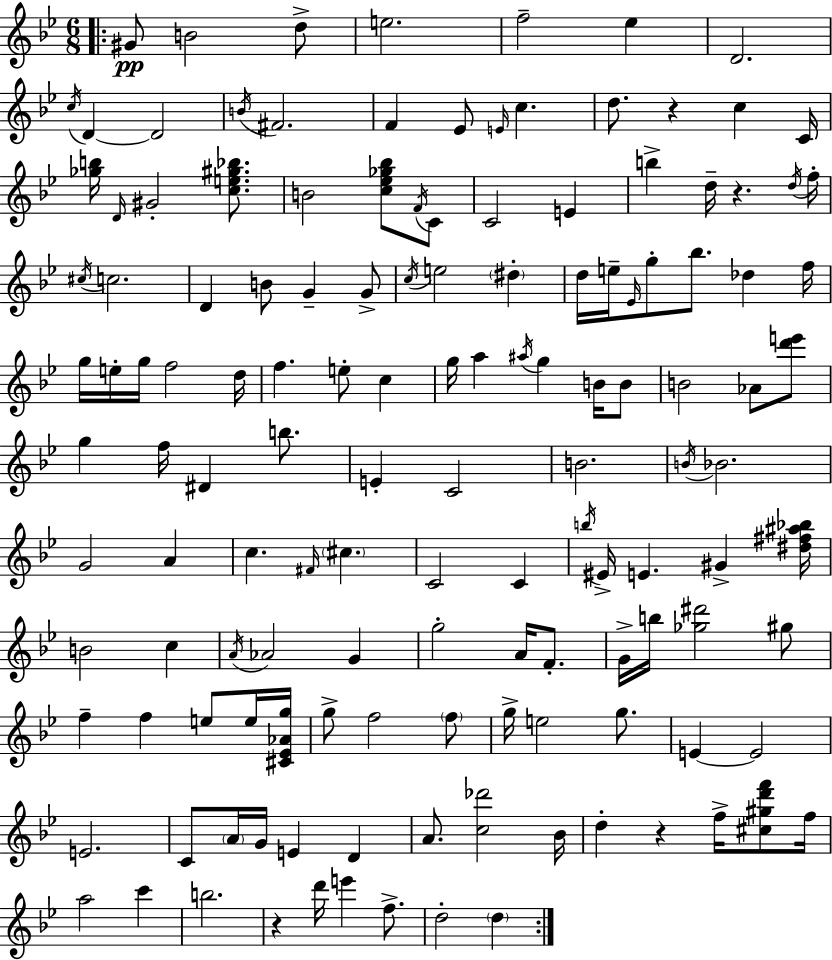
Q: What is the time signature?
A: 6/8